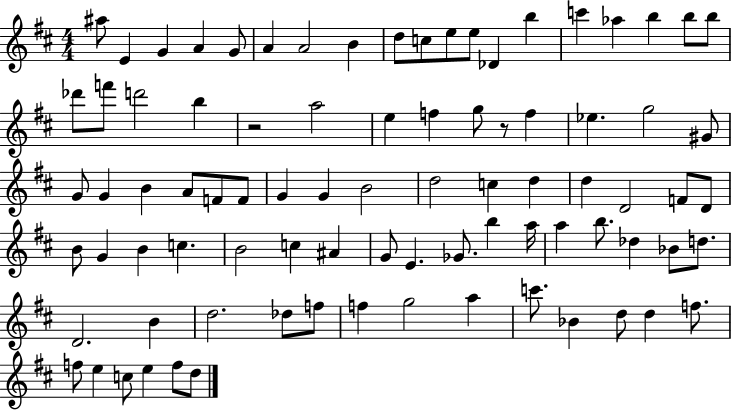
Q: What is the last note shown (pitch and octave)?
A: D5